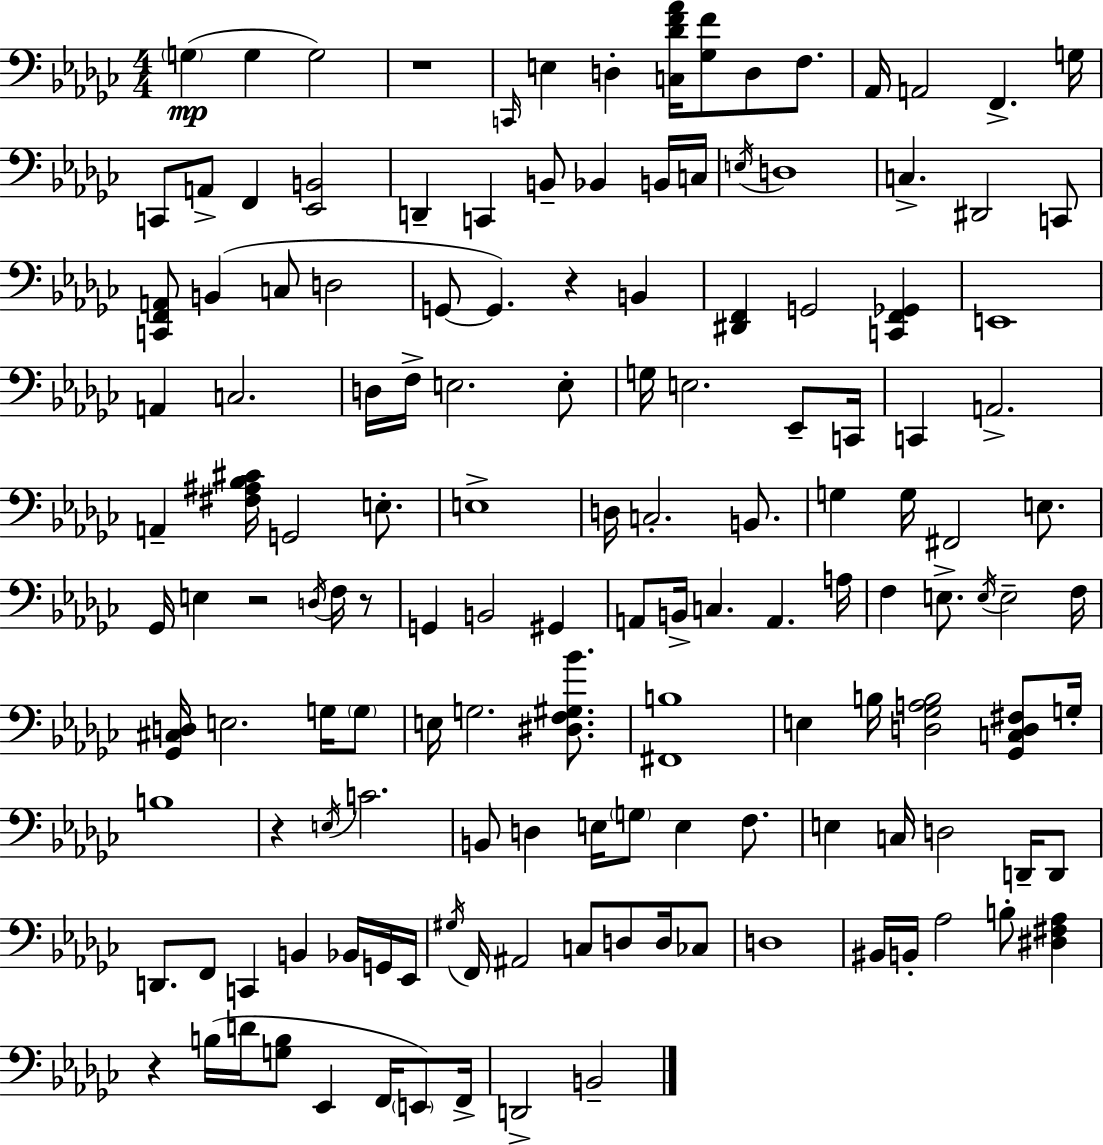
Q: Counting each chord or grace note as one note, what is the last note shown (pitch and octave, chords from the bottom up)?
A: B2